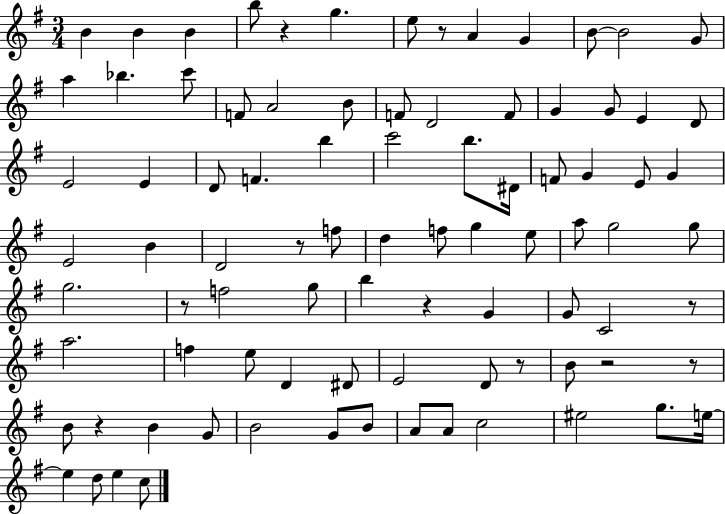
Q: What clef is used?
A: treble